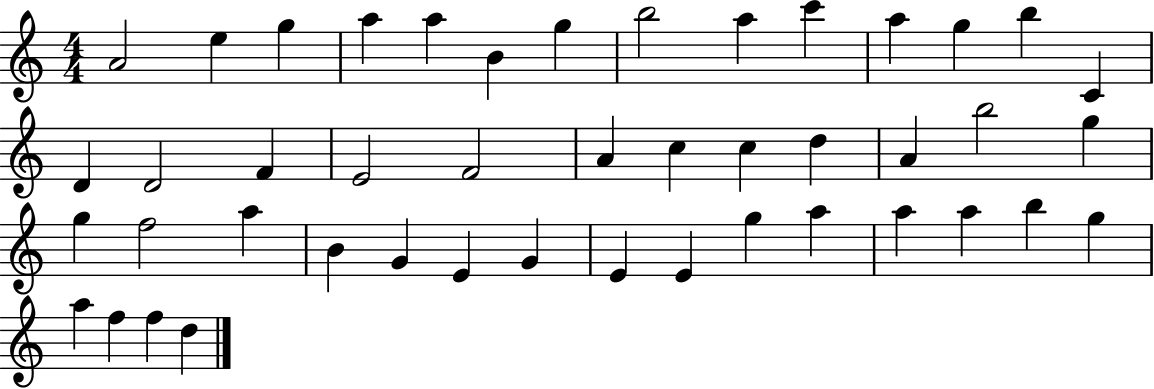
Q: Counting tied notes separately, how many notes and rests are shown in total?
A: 45